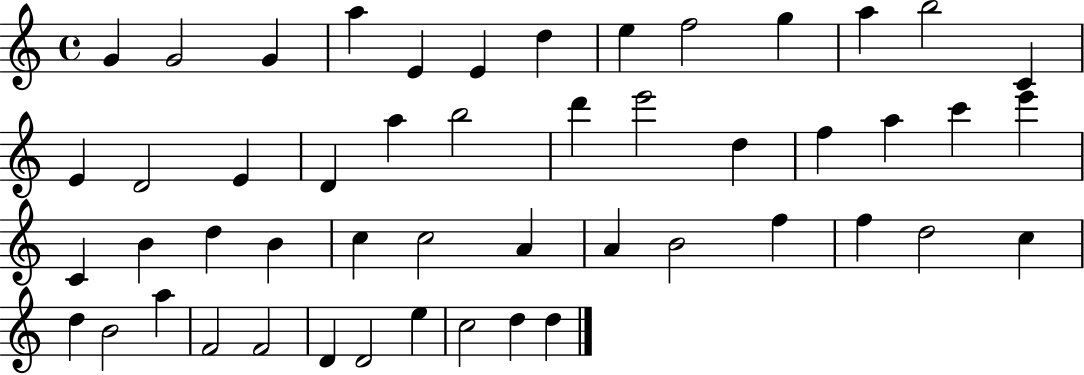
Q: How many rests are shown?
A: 0